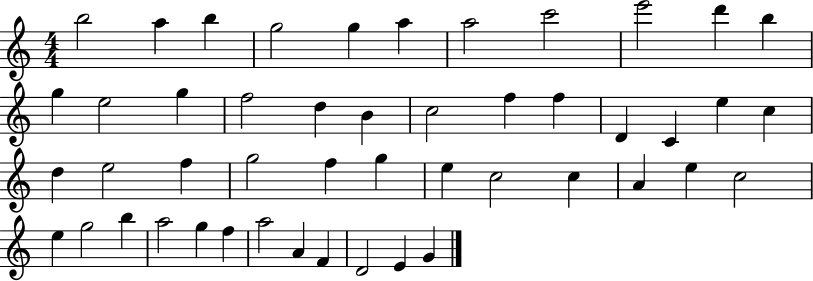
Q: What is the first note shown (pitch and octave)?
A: B5